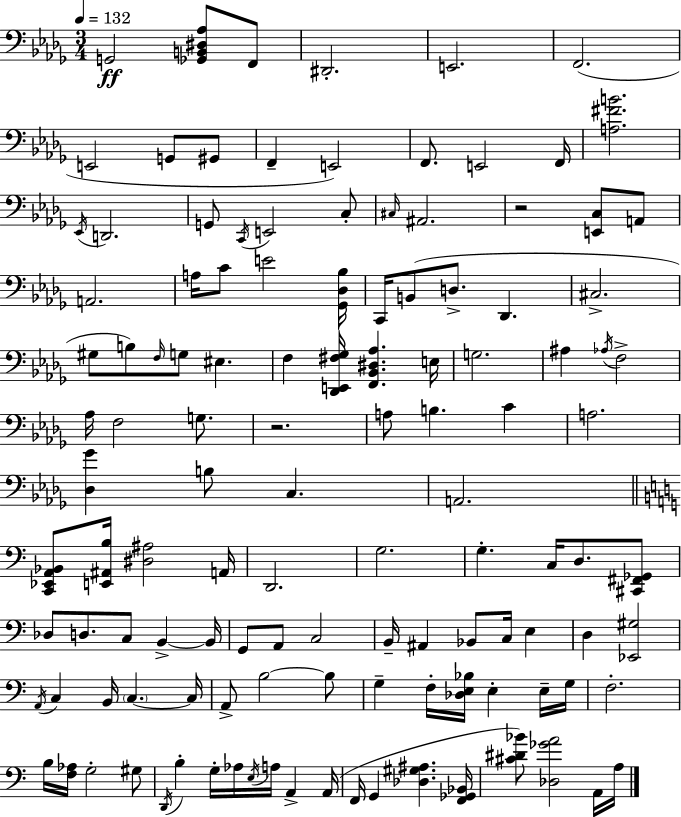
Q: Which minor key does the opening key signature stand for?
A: Bb minor